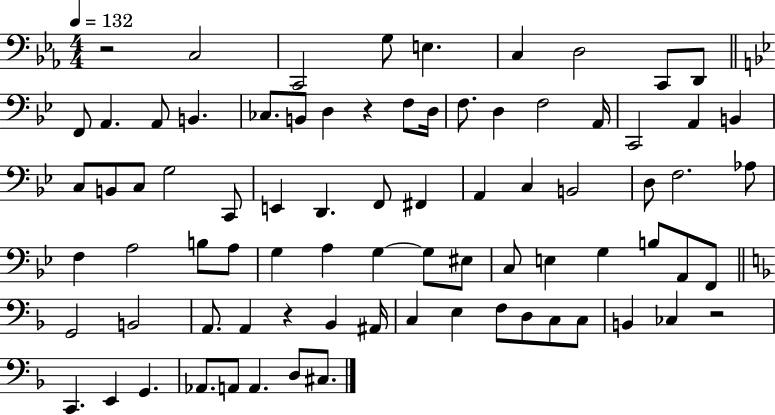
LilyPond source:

{
  \clef bass
  \numericTimeSignature
  \time 4/4
  \key ees \major
  \tempo 4 = 132
  r2 c2 | c,2 g8 e4. | c4 d2 c,8 d,8 | \bar "||" \break \key bes \major f,8 a,4. a,8 b,4. | ces8. b,8 d4 r4 f8 d16 | f8. d4 f2 a,16 | c,2 a,4 b,4 | \break c8 b,8 c8 g2 c,8 | e,4 d,4. f,8 fis,4 | a,4 c4 b,2 | d8 f2. aes8 | \break f4 a2 b8 a8 | g4 a4 g4~ g8 eis8 | c8 e4 g4 b8 a,8 f,8 | \bar "||" \break \key f \major g,2 b,2 | a,8. a,4 r4 bes,4 ais,16 | c4 e4 f8 d8 c8 c8 | b,4 ces4 r2 | \break c,4. e,4 g,4. | aes,8. a,8 a,4. d8 cis8. | \bar "|."
}